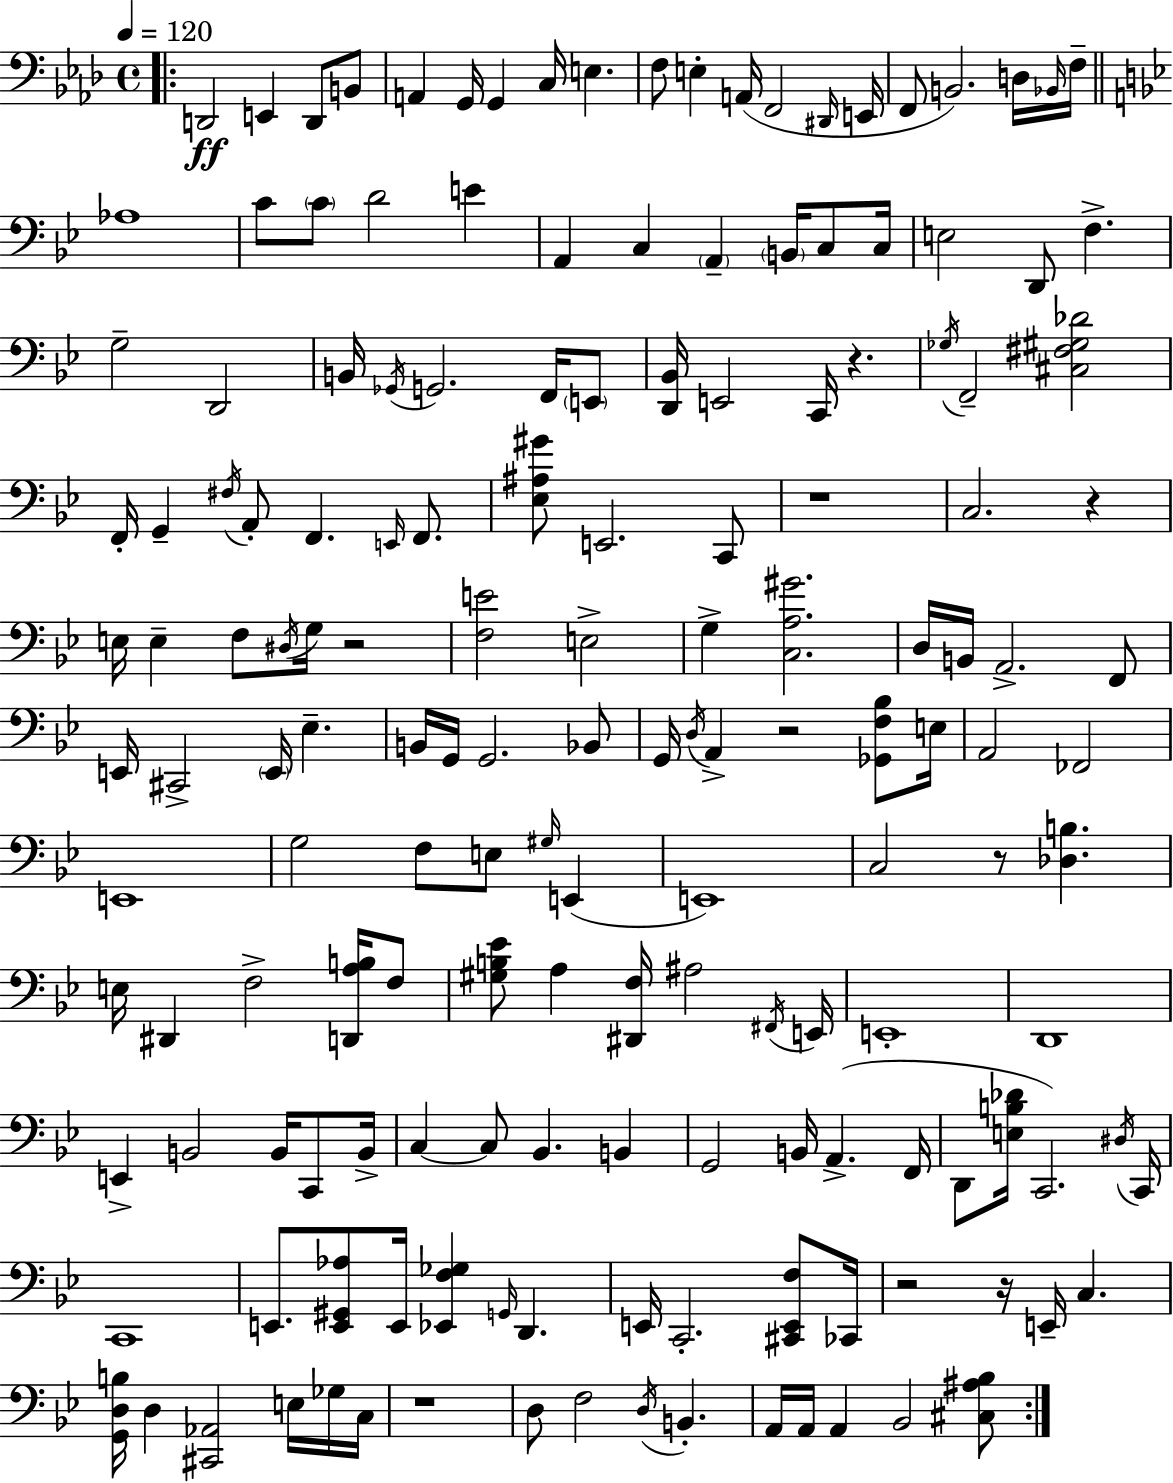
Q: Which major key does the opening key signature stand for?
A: Ab major